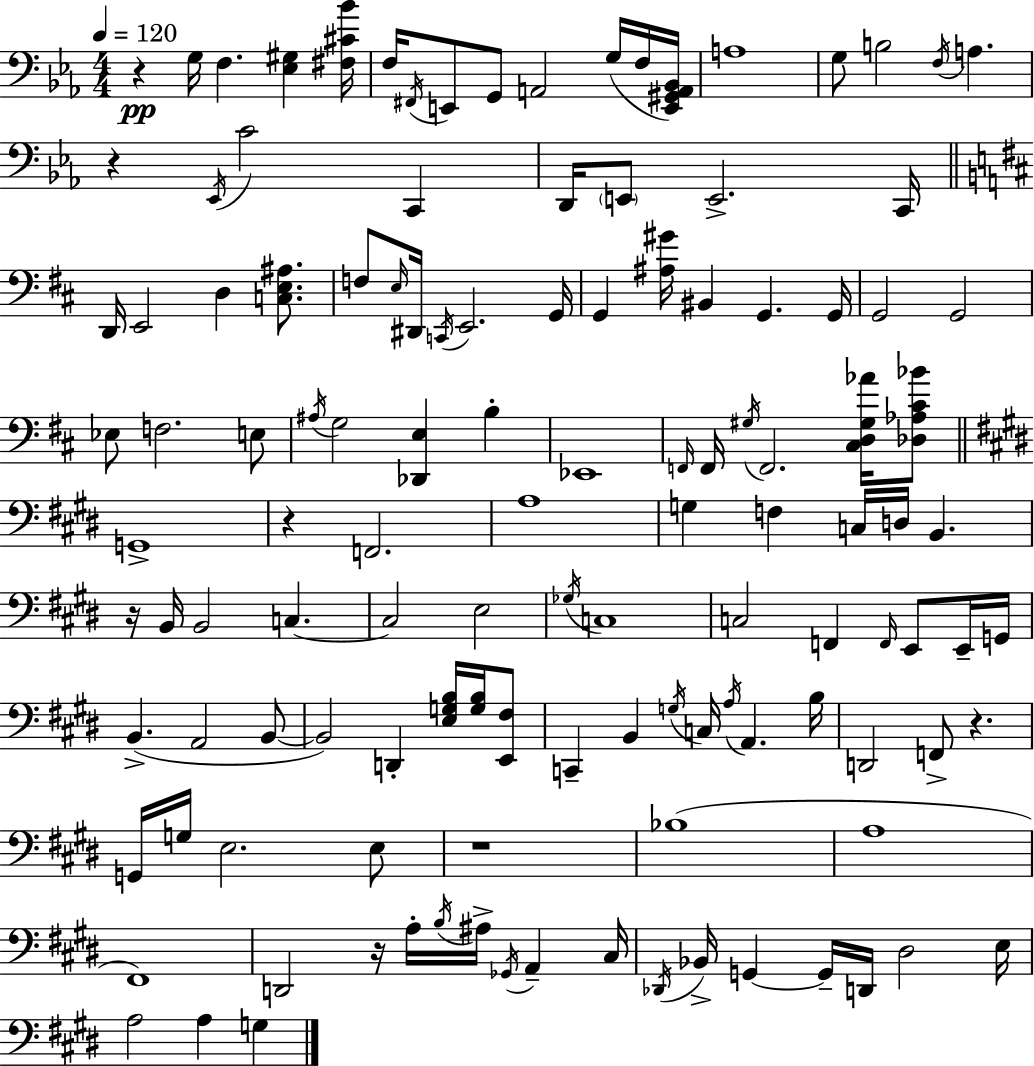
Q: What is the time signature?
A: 4/4